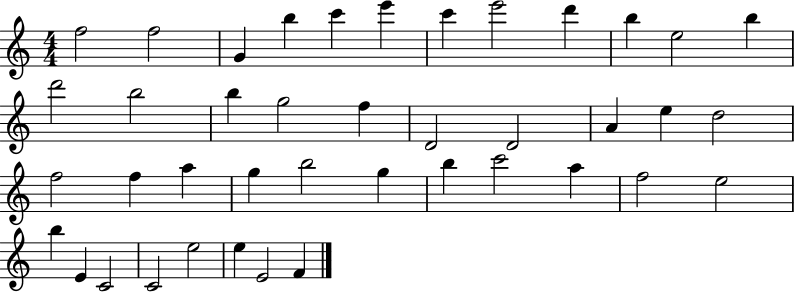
X:1
T:
M:4/4
L:1/8
K:C
f4 f4 | G2 b2 c'2 e'2 | c'2 e'4 d'2 | b2 e4 b2 |
d'4 b4 | b2 g4 f2 | D4 D4 | A2 e2 d4 |
f4 f2 a2 | g2 b4 g2 | b2 c'4 a2 | f4 e4 |
b2 E2 C4 | C4 e4 | e2 E4 F2 |]